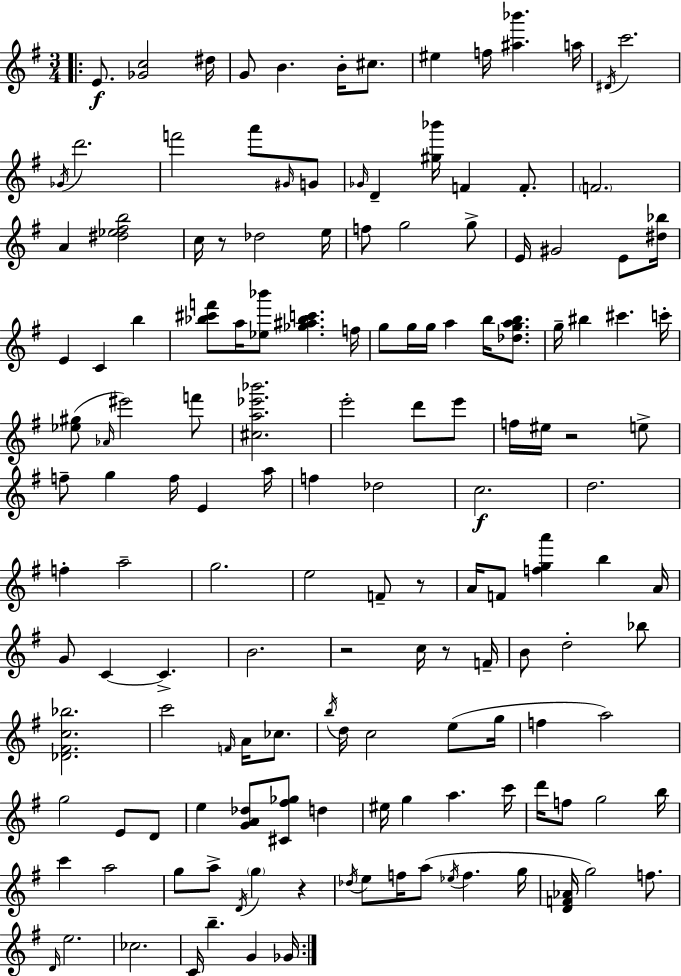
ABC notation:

X:1
T:
M:3/4
L:1/8
K:Em
|: !f!E3/2 [_Gc]4 ^d/2 | G B3 .B/2 ^c3/2 | ^e2 =f/2 [^a_b']3 =a/2 | {/^D/2} c'6 |
{/_G/2} d'6 | =f'4 a' {^G/2} =G | {_G/2} !tenuto!D2 [^g_b']/2 =F2 .=F3/2 | =F6 |
A2 [^d_efb]4 | c/2 z _d4 e/2 | =f g4 !accent!g | E/2 ^G4 E [^d_b]/2 |
E2 C2 b2 | [_b^c'=f'] a/2 [_e_b'] [_g^a_b=c']3 =f/2 | g g/2 g/2 a2 b/2 [_dgab]3/2 | !tenuto!g/2 ^b2 ^c'3 .=c'/2 |
([_e^g] {_A/2} ^e'4) =f' | [^ca_e'_b']6 | .e'4 d' e' | =f/2 ^e/2 z4 !accent!=e |
!tenuto!=f g2 =f/2 E2 a/2 | =f2 _d4 | !f!c6 | d6 |
.=f2 !tenuto!a4 | g6 | e4 !tenuto!=F z | A/2 =F [=fga']2 b2 A/2 |
G C2- !accent!C3 | B6 | z4 c/2 z !tenuto!=F/2 | B .d4 _b |
[_DFc_b]6 | c'4 {=F/2} A/2 _c3/2 | {/b/2} d/2 c4 (e g/2 | =f2 a4) |
g4 E D | e2 [GA_d] [^Cf_g] =d2 | ^e/2 g2 a3 c'/2 | d'/2 =f g4 b/2 |
c'2 a4 | g !accent!a {/D/2} g2 z2 | {/_d/2} e =f/2 (a {/_e/2} =f3 g/2 | [D=F_A]/2 g4) =f3/2 |
{D/2} e6 | _c6 | C/2 !tenuto!b3 G2 _G/2 :|